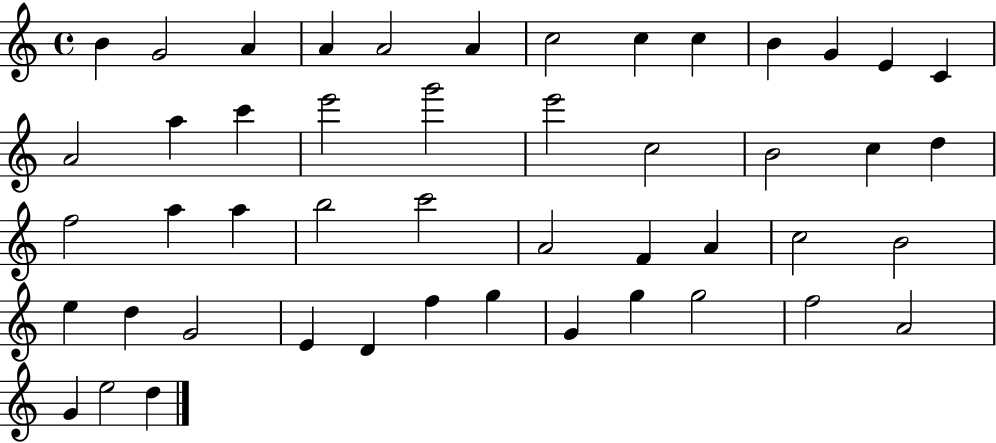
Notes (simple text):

B4/q G4/h A4/q A4/q A4/h A4/q C5/h C5/q C5/q B4/q G4/q E4/q C4/q A4/h A5/q C6/q E6/h G6/h E6/h C5/h B4/h C5/q D5/q F5/h A5/q A5/q B5/h C6/h A4/h F4/q A4/q C5/h B4/h E5/q D5/q G4/h E4/q D4/q F5/q G5/q G4/q G5/q G5/h F5/h A4/h G4/q E5/h D5/q